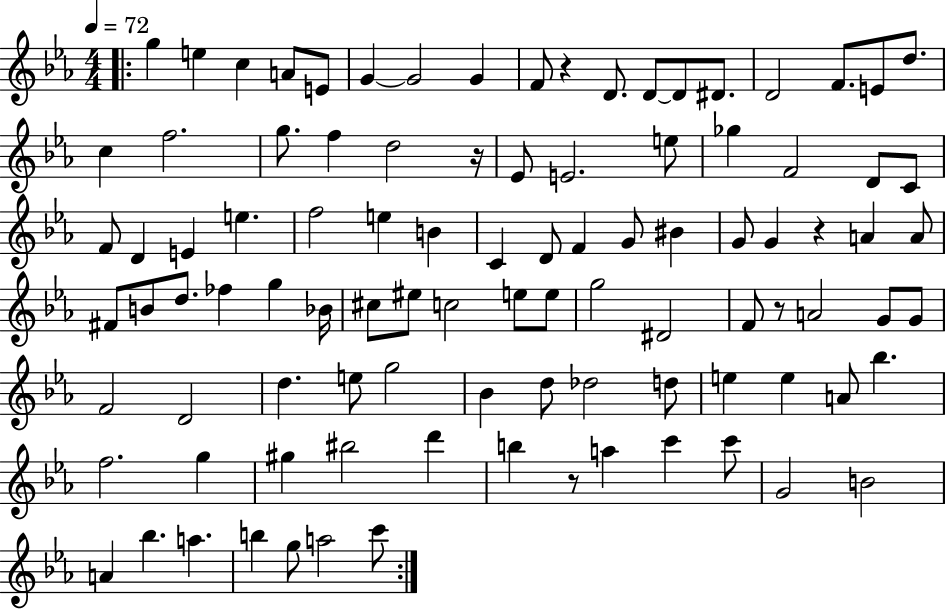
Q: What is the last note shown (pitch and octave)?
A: C6